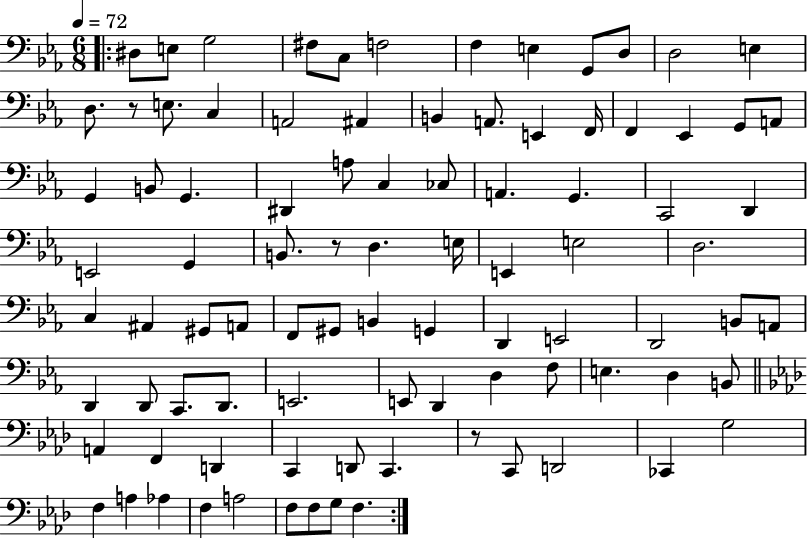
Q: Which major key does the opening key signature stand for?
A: Eb major